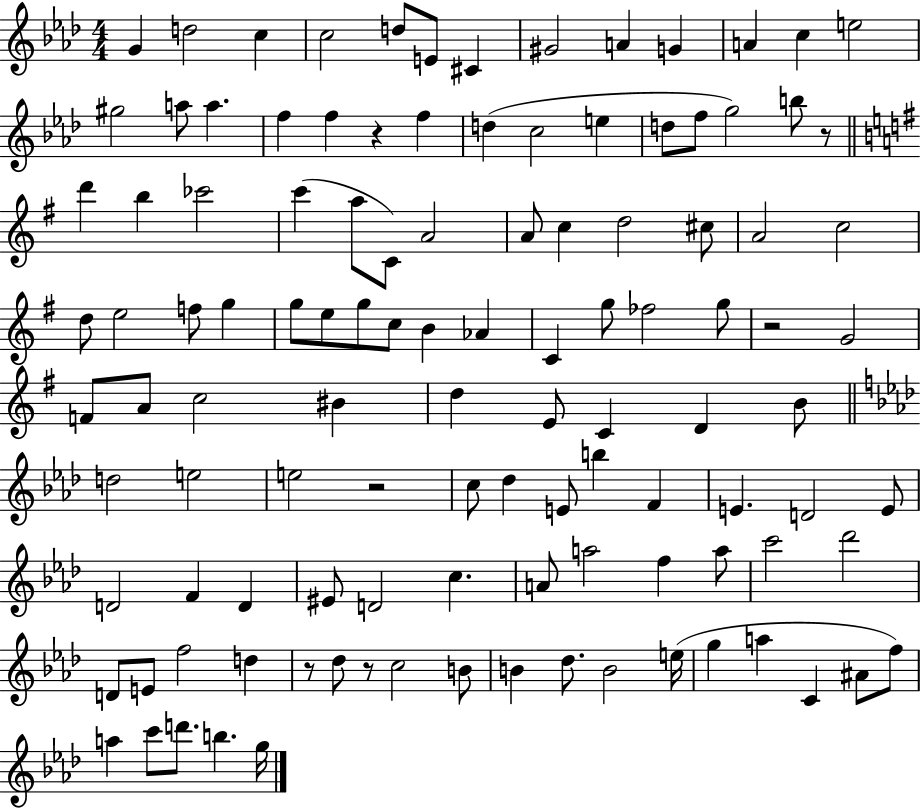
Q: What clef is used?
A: treble